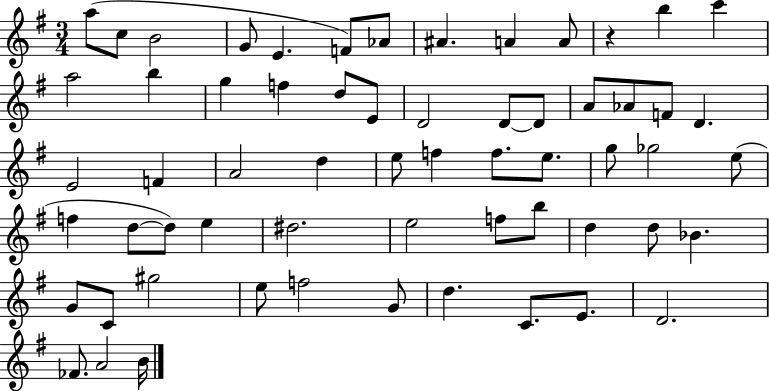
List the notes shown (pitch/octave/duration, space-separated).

A5/e C5/e B4/h G4/e E4/q. F4/e Ab4/e A#4/q. A4/q A4/e R/q B5/q C6/q A5/h B5/q G5/q F5/q D5/e E4/e D4/h D4/e D4/e A4/e Ab4/e F4/e D4/q. E4/h F4/q A4/h D5/q E5/e F5/q F5/e. E5/e. G5/e Gb5/h E5/e F5/q D5/e D5/e E5/q D#5/h. E5/h F5/e B5/e D5/q D5/e Bb4/q. G4/e C4/e G#5/h E5/e F5/h G4/e D5/q. C4/e. E4/e. D4/h. Fb4/e. A4/h B4/s